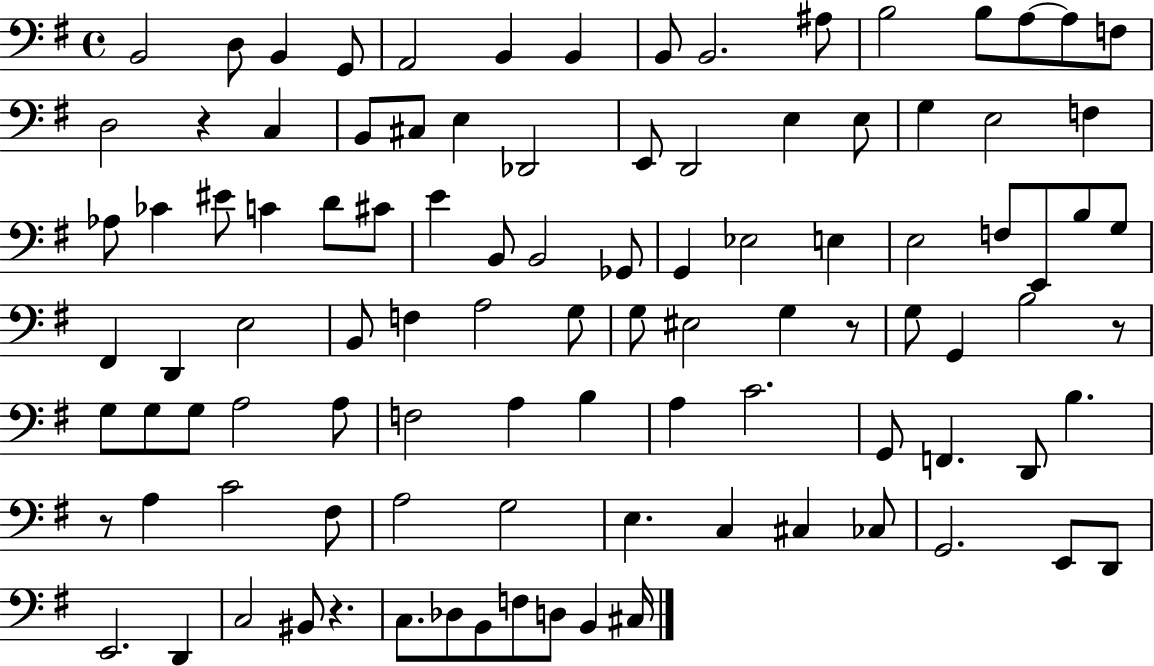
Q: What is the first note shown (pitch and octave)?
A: B2